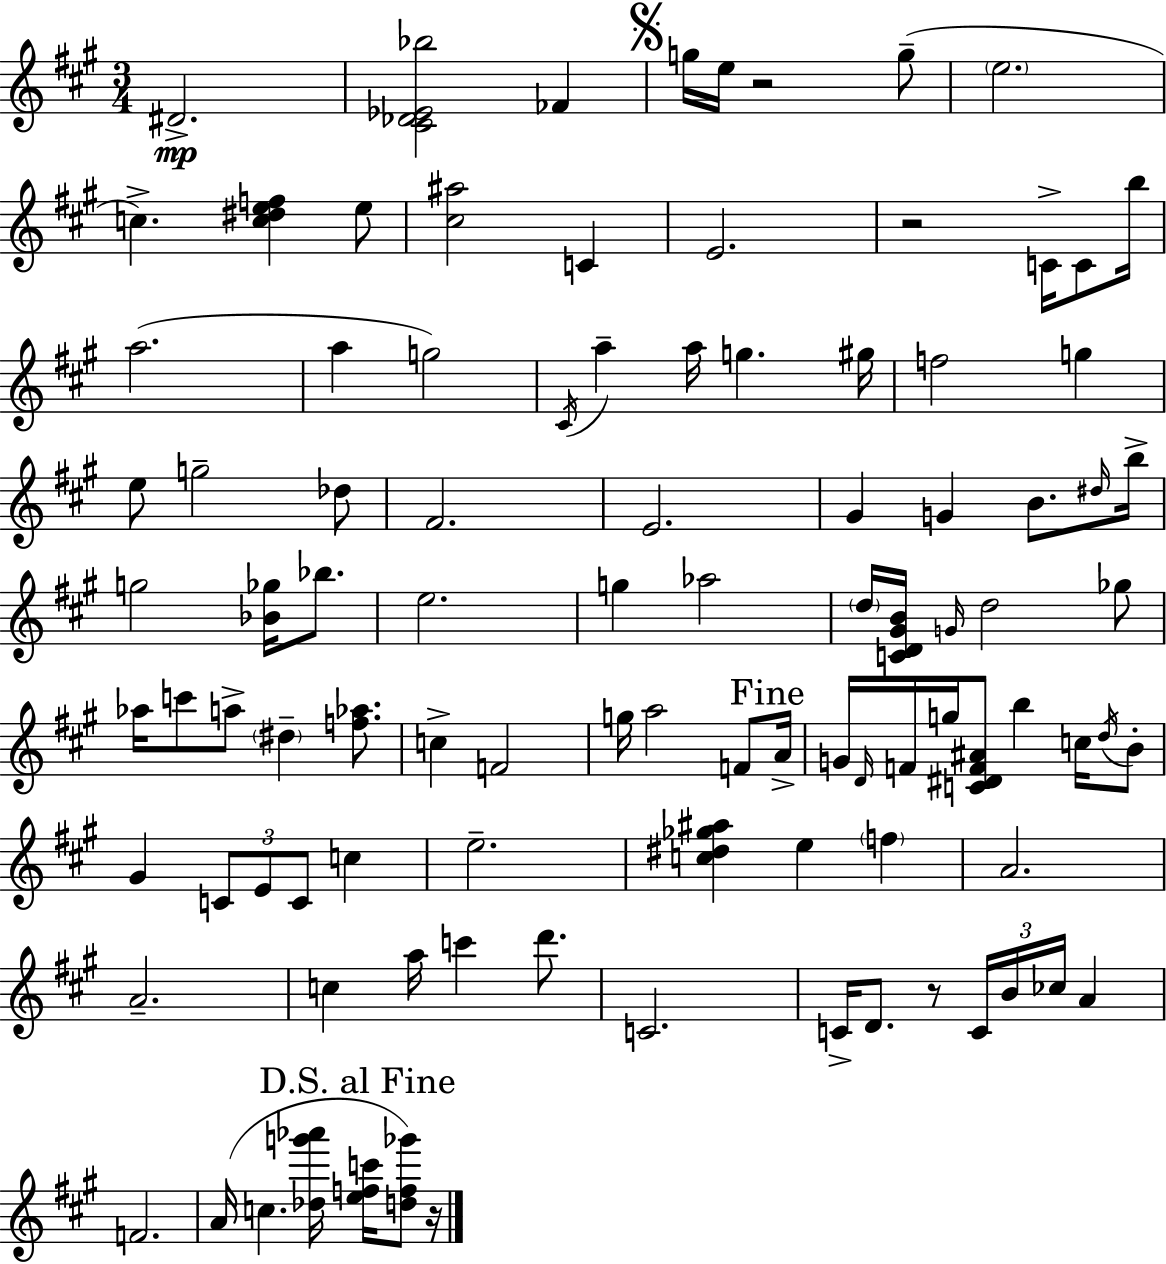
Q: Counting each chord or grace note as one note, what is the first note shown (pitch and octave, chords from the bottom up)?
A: D#4